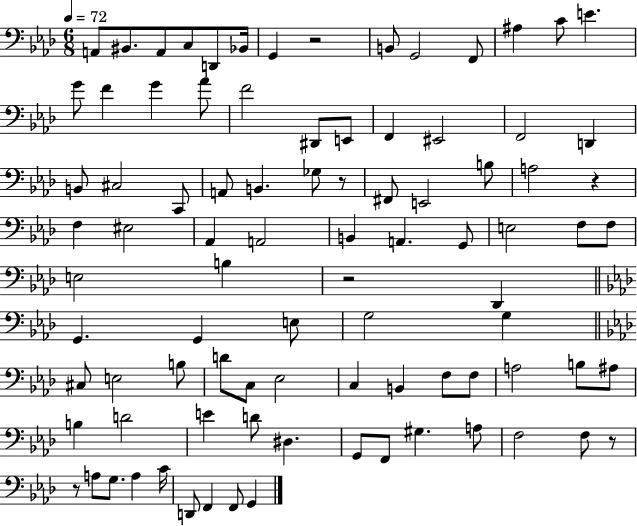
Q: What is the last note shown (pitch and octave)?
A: G2